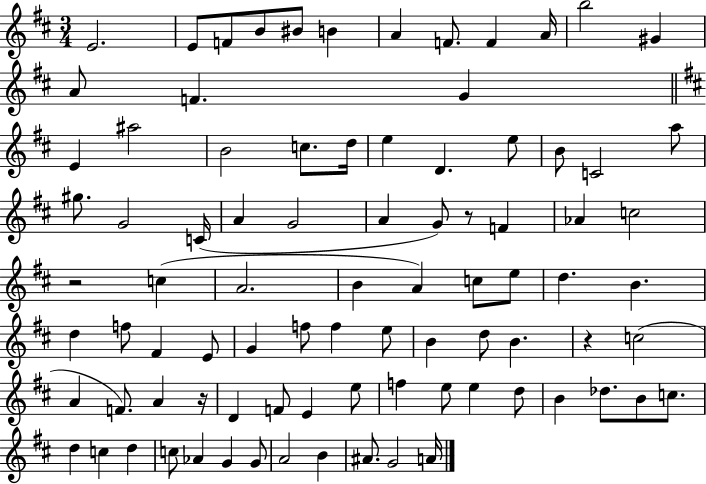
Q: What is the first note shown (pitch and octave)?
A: E4